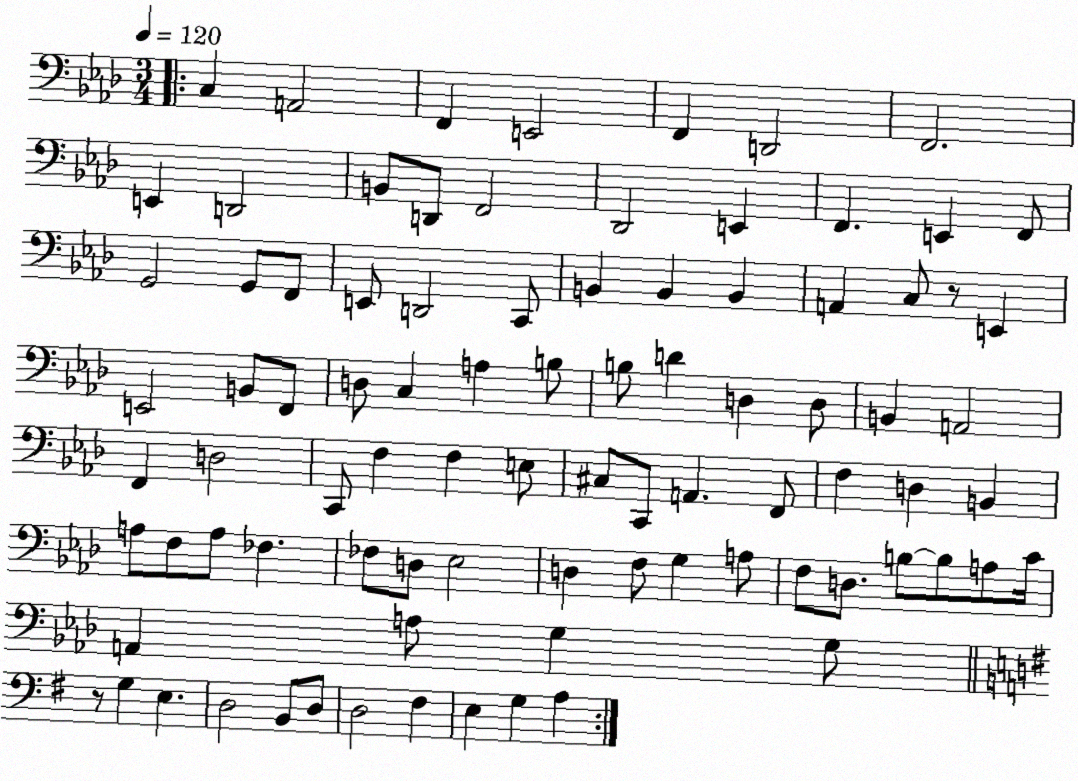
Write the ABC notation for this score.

X:1
T:
M:3/4
L:1/8
Q:1/4=120
K:Ab clef=bass
|: C,2 =A,,4 | F,,2 =E,,4 | F,,2 =D,,4 | F,,6 |
=E,,2 =D,,4 | =B,, =D,, F,,4 | D,,4 =E,,2 | F,,3 =E,,2 F,, |
G,,4 G,, F,, | =E,, =D,,4 C,, | =B,,2 =B,,2 =B,,2 | =A,,2 C, z =E,,2 |
=E,,4 =B,, F,, | =D, C,2 =A,2 =B, | =B, =D2 =D,2 =D, | =B,,2 =A,,4 |
F,,2 =D,4 | C,, F,2 F,2 =E, | ^C, =C,, =A,,3 F,, | F,2 =D,2 =B,,2 |
=A, F, =A, _F,3 | _F, =D, E,4 | =D,2 F, G,2 =A, | F, =D,3/2 =B,- =B, =A, C/2 |
=A,,2 =A, G,2 G, ||
K:Em clef=bass
z G,2 E,3 | D,4 B,, D, | D,4 F,2 | E,2 G,2 A,2 :|